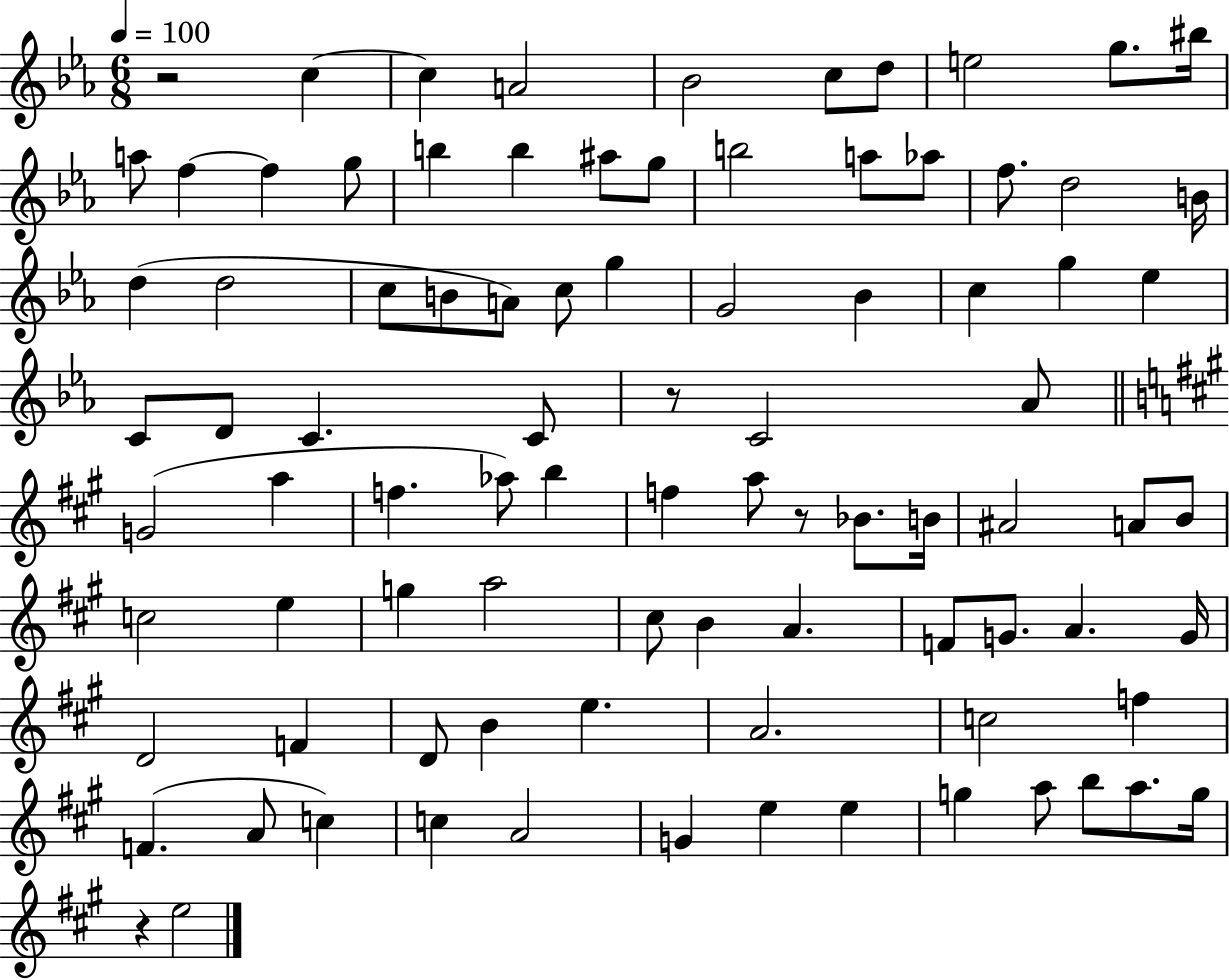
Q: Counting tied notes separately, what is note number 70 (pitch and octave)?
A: A4